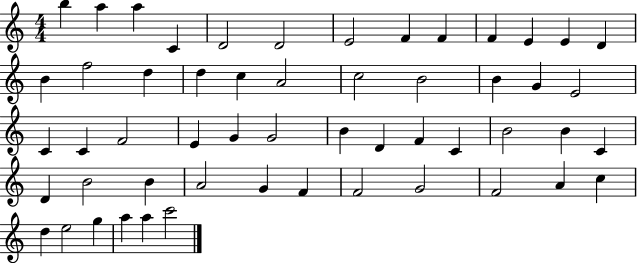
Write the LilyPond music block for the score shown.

{
  \clef treble
  \numericTimeSignature
  \time 4/4
  \key c \major
  b''4 a''4 a''4 c'4 | d'2 d'2 | e'2 f'4 f'4 | f'4 e'4 e'4 d'4 | \break b'4 f''2 d''4 | d''4 c''4 a'2 | c''2 b'2 | b'4 g'4 e'2 | \break c'4 c'4 f'2 | e'4 g'4 g'2 | b'4 d'4 f'4 c'4 | b'2 b'4 c'4 | \break d'4 b'2 b'4 | a'2 g'4 f'4 | f'2 g'2 | f'2 a'4 c''4 | \break d''4 e''2 g''4 | a''4 a''4 c'''2 | \bar "|."
}